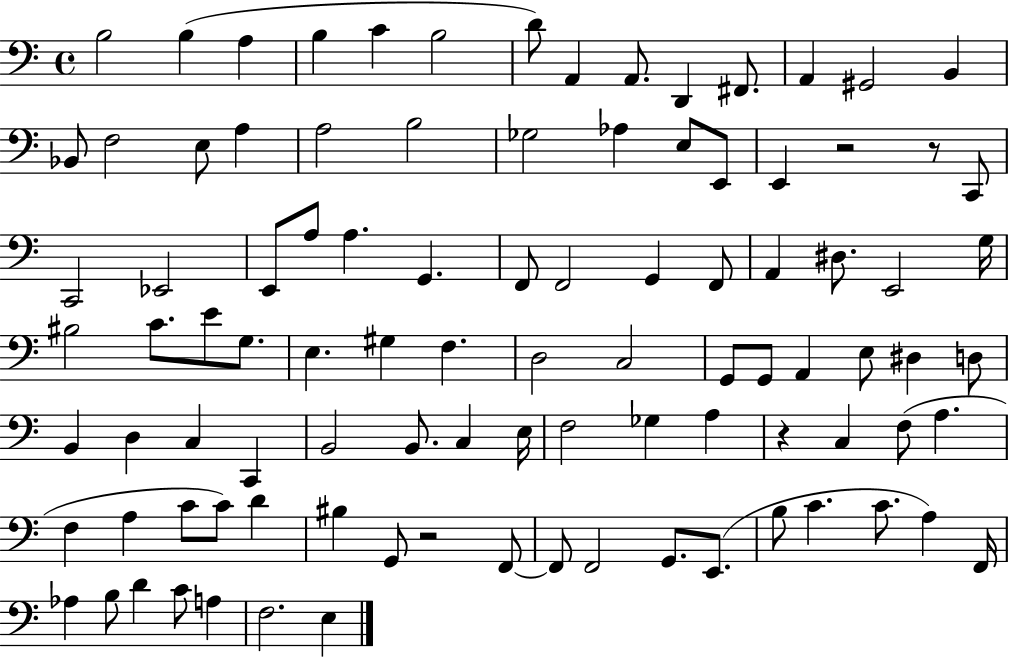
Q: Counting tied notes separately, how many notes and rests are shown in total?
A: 97